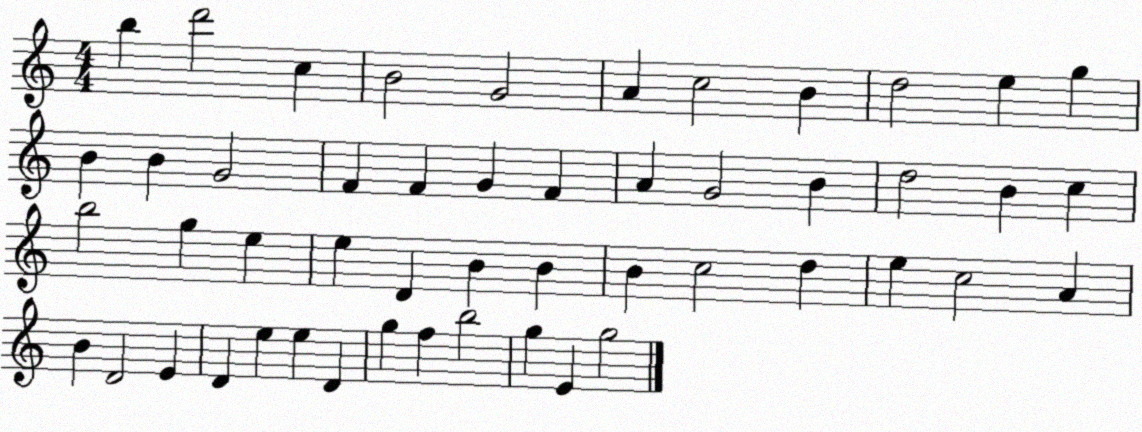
X:1
T:
M:4/4
L:1/8
K:C
b2 d'4 c2 | B4 G4 | A2 c4 B2 | d4 e2 g2 |
B2 B2 G4 | F2 F2 G2 F2 | A2 G4 B2 | d4 B2 c2 |
b4 g2 e2 | e2 D2 B2 B2 | B2 c4 d2 | e2 c4 A2 |
B2 D4 E2 | D2 e2 e2 D2 | g2 f2 b4 | g2 E2 g4 |]